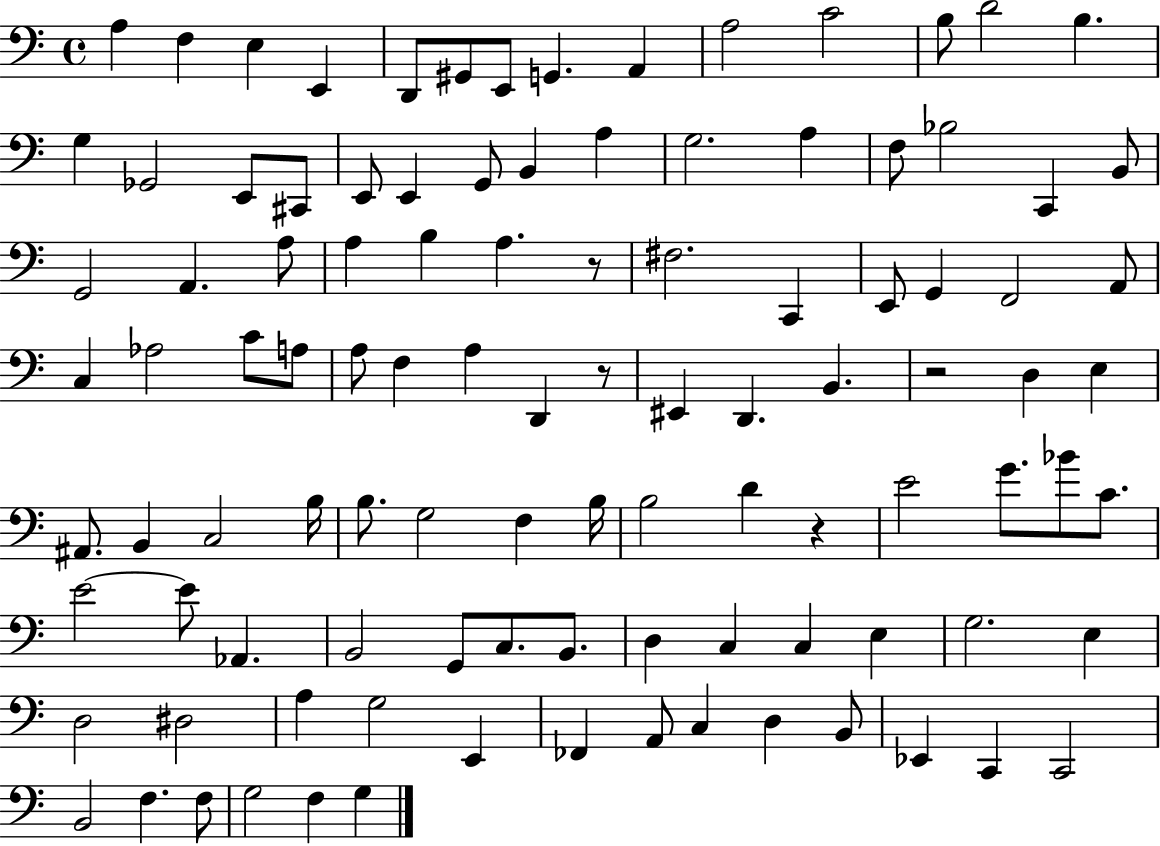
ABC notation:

X:1
T:
M:C
L:1/8
K:C clef=bass
A,2 F,2 E,2 E,,2 | D,, ^G,, E,, =G,,3 A,,2 | A,4 C4 | B, D4 B,3 |
G,2 _G,,4 E,, ^C,, | E,, E,,2 G,, B,,2 A,2 | G,6 A,2 | F, _B,4 C,,2 =B,, |
G,,4 A,,3 A, | A,2 B,2 A,3 z | ^F,6 C,,2 | E,, G,,2 F,,4 A,, |
C,2 _A,4 C =A, | A, F,2 A,2 D,,2 z | ^E,,2 D,,3 B,,3 | z4 D,2 E,2 |
^A,,3/2 B,,2 C,4 B,/2 | B,3/2 G,4 F,2 B,/2 | B,4 D2 z2 | E4 G3/2 _B C3/2 |
E4- E _A,,3 | B,,4 G,, C,3/2 B,,3/2 | D,2 C,2 C,2 E,2 | G,6 E,2 |
D,4 ^D,4 | A,2 G,4 E,,2 | _F,,2 A,, C,2 D,2 B,, | _E,,2 C,,2 C,,4 |
B,,4 F,3 F, | G,4 F,2 G,2 |]